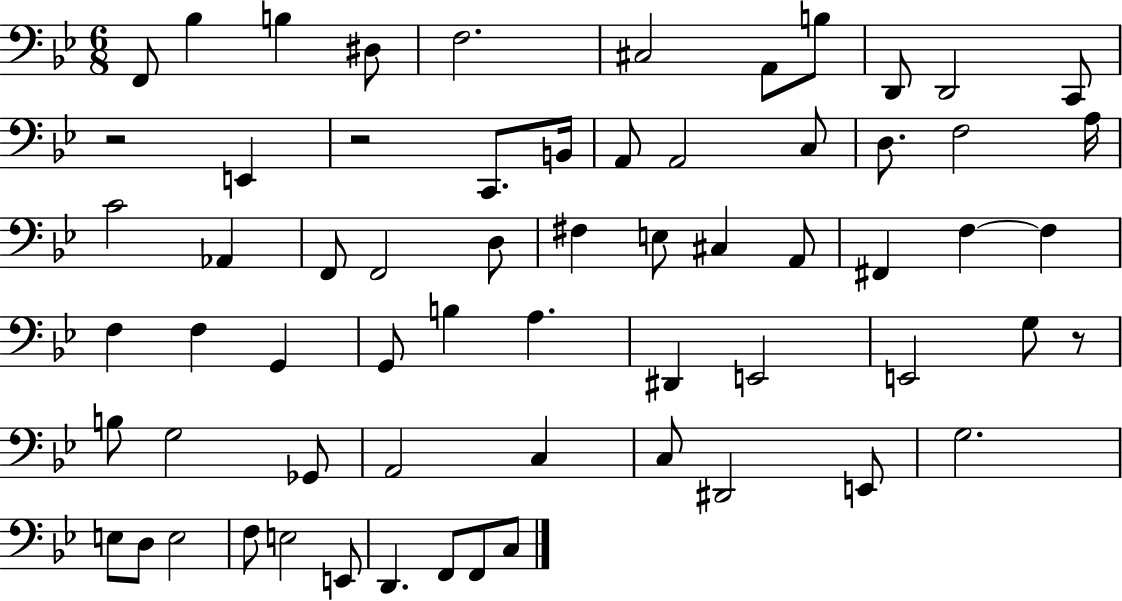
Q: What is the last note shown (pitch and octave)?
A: C3